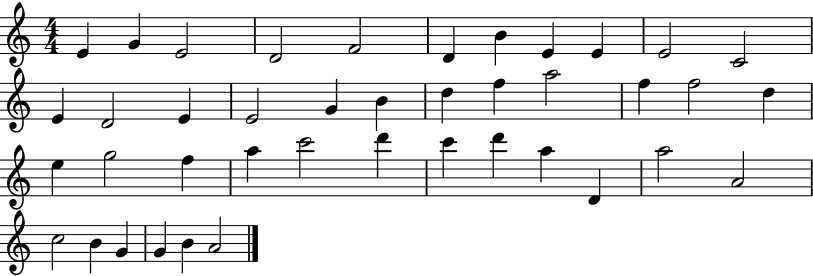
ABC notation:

X:1
T:
M:4/4
L:1/8
K:C
E2 G2 E4 | D4 F4 | D2 B2 E2 E2 | E4 C4 |
E2 D4 E2 | E4 G2 B2 | d2 f2 a4 | f2 f4 d2 |
e2 g4 f2 | a2 c'4 d'2 | c'2 d'2 a2 D2 | a4 A4 |
c4 B2 G2 | G2 B2 A4 |]